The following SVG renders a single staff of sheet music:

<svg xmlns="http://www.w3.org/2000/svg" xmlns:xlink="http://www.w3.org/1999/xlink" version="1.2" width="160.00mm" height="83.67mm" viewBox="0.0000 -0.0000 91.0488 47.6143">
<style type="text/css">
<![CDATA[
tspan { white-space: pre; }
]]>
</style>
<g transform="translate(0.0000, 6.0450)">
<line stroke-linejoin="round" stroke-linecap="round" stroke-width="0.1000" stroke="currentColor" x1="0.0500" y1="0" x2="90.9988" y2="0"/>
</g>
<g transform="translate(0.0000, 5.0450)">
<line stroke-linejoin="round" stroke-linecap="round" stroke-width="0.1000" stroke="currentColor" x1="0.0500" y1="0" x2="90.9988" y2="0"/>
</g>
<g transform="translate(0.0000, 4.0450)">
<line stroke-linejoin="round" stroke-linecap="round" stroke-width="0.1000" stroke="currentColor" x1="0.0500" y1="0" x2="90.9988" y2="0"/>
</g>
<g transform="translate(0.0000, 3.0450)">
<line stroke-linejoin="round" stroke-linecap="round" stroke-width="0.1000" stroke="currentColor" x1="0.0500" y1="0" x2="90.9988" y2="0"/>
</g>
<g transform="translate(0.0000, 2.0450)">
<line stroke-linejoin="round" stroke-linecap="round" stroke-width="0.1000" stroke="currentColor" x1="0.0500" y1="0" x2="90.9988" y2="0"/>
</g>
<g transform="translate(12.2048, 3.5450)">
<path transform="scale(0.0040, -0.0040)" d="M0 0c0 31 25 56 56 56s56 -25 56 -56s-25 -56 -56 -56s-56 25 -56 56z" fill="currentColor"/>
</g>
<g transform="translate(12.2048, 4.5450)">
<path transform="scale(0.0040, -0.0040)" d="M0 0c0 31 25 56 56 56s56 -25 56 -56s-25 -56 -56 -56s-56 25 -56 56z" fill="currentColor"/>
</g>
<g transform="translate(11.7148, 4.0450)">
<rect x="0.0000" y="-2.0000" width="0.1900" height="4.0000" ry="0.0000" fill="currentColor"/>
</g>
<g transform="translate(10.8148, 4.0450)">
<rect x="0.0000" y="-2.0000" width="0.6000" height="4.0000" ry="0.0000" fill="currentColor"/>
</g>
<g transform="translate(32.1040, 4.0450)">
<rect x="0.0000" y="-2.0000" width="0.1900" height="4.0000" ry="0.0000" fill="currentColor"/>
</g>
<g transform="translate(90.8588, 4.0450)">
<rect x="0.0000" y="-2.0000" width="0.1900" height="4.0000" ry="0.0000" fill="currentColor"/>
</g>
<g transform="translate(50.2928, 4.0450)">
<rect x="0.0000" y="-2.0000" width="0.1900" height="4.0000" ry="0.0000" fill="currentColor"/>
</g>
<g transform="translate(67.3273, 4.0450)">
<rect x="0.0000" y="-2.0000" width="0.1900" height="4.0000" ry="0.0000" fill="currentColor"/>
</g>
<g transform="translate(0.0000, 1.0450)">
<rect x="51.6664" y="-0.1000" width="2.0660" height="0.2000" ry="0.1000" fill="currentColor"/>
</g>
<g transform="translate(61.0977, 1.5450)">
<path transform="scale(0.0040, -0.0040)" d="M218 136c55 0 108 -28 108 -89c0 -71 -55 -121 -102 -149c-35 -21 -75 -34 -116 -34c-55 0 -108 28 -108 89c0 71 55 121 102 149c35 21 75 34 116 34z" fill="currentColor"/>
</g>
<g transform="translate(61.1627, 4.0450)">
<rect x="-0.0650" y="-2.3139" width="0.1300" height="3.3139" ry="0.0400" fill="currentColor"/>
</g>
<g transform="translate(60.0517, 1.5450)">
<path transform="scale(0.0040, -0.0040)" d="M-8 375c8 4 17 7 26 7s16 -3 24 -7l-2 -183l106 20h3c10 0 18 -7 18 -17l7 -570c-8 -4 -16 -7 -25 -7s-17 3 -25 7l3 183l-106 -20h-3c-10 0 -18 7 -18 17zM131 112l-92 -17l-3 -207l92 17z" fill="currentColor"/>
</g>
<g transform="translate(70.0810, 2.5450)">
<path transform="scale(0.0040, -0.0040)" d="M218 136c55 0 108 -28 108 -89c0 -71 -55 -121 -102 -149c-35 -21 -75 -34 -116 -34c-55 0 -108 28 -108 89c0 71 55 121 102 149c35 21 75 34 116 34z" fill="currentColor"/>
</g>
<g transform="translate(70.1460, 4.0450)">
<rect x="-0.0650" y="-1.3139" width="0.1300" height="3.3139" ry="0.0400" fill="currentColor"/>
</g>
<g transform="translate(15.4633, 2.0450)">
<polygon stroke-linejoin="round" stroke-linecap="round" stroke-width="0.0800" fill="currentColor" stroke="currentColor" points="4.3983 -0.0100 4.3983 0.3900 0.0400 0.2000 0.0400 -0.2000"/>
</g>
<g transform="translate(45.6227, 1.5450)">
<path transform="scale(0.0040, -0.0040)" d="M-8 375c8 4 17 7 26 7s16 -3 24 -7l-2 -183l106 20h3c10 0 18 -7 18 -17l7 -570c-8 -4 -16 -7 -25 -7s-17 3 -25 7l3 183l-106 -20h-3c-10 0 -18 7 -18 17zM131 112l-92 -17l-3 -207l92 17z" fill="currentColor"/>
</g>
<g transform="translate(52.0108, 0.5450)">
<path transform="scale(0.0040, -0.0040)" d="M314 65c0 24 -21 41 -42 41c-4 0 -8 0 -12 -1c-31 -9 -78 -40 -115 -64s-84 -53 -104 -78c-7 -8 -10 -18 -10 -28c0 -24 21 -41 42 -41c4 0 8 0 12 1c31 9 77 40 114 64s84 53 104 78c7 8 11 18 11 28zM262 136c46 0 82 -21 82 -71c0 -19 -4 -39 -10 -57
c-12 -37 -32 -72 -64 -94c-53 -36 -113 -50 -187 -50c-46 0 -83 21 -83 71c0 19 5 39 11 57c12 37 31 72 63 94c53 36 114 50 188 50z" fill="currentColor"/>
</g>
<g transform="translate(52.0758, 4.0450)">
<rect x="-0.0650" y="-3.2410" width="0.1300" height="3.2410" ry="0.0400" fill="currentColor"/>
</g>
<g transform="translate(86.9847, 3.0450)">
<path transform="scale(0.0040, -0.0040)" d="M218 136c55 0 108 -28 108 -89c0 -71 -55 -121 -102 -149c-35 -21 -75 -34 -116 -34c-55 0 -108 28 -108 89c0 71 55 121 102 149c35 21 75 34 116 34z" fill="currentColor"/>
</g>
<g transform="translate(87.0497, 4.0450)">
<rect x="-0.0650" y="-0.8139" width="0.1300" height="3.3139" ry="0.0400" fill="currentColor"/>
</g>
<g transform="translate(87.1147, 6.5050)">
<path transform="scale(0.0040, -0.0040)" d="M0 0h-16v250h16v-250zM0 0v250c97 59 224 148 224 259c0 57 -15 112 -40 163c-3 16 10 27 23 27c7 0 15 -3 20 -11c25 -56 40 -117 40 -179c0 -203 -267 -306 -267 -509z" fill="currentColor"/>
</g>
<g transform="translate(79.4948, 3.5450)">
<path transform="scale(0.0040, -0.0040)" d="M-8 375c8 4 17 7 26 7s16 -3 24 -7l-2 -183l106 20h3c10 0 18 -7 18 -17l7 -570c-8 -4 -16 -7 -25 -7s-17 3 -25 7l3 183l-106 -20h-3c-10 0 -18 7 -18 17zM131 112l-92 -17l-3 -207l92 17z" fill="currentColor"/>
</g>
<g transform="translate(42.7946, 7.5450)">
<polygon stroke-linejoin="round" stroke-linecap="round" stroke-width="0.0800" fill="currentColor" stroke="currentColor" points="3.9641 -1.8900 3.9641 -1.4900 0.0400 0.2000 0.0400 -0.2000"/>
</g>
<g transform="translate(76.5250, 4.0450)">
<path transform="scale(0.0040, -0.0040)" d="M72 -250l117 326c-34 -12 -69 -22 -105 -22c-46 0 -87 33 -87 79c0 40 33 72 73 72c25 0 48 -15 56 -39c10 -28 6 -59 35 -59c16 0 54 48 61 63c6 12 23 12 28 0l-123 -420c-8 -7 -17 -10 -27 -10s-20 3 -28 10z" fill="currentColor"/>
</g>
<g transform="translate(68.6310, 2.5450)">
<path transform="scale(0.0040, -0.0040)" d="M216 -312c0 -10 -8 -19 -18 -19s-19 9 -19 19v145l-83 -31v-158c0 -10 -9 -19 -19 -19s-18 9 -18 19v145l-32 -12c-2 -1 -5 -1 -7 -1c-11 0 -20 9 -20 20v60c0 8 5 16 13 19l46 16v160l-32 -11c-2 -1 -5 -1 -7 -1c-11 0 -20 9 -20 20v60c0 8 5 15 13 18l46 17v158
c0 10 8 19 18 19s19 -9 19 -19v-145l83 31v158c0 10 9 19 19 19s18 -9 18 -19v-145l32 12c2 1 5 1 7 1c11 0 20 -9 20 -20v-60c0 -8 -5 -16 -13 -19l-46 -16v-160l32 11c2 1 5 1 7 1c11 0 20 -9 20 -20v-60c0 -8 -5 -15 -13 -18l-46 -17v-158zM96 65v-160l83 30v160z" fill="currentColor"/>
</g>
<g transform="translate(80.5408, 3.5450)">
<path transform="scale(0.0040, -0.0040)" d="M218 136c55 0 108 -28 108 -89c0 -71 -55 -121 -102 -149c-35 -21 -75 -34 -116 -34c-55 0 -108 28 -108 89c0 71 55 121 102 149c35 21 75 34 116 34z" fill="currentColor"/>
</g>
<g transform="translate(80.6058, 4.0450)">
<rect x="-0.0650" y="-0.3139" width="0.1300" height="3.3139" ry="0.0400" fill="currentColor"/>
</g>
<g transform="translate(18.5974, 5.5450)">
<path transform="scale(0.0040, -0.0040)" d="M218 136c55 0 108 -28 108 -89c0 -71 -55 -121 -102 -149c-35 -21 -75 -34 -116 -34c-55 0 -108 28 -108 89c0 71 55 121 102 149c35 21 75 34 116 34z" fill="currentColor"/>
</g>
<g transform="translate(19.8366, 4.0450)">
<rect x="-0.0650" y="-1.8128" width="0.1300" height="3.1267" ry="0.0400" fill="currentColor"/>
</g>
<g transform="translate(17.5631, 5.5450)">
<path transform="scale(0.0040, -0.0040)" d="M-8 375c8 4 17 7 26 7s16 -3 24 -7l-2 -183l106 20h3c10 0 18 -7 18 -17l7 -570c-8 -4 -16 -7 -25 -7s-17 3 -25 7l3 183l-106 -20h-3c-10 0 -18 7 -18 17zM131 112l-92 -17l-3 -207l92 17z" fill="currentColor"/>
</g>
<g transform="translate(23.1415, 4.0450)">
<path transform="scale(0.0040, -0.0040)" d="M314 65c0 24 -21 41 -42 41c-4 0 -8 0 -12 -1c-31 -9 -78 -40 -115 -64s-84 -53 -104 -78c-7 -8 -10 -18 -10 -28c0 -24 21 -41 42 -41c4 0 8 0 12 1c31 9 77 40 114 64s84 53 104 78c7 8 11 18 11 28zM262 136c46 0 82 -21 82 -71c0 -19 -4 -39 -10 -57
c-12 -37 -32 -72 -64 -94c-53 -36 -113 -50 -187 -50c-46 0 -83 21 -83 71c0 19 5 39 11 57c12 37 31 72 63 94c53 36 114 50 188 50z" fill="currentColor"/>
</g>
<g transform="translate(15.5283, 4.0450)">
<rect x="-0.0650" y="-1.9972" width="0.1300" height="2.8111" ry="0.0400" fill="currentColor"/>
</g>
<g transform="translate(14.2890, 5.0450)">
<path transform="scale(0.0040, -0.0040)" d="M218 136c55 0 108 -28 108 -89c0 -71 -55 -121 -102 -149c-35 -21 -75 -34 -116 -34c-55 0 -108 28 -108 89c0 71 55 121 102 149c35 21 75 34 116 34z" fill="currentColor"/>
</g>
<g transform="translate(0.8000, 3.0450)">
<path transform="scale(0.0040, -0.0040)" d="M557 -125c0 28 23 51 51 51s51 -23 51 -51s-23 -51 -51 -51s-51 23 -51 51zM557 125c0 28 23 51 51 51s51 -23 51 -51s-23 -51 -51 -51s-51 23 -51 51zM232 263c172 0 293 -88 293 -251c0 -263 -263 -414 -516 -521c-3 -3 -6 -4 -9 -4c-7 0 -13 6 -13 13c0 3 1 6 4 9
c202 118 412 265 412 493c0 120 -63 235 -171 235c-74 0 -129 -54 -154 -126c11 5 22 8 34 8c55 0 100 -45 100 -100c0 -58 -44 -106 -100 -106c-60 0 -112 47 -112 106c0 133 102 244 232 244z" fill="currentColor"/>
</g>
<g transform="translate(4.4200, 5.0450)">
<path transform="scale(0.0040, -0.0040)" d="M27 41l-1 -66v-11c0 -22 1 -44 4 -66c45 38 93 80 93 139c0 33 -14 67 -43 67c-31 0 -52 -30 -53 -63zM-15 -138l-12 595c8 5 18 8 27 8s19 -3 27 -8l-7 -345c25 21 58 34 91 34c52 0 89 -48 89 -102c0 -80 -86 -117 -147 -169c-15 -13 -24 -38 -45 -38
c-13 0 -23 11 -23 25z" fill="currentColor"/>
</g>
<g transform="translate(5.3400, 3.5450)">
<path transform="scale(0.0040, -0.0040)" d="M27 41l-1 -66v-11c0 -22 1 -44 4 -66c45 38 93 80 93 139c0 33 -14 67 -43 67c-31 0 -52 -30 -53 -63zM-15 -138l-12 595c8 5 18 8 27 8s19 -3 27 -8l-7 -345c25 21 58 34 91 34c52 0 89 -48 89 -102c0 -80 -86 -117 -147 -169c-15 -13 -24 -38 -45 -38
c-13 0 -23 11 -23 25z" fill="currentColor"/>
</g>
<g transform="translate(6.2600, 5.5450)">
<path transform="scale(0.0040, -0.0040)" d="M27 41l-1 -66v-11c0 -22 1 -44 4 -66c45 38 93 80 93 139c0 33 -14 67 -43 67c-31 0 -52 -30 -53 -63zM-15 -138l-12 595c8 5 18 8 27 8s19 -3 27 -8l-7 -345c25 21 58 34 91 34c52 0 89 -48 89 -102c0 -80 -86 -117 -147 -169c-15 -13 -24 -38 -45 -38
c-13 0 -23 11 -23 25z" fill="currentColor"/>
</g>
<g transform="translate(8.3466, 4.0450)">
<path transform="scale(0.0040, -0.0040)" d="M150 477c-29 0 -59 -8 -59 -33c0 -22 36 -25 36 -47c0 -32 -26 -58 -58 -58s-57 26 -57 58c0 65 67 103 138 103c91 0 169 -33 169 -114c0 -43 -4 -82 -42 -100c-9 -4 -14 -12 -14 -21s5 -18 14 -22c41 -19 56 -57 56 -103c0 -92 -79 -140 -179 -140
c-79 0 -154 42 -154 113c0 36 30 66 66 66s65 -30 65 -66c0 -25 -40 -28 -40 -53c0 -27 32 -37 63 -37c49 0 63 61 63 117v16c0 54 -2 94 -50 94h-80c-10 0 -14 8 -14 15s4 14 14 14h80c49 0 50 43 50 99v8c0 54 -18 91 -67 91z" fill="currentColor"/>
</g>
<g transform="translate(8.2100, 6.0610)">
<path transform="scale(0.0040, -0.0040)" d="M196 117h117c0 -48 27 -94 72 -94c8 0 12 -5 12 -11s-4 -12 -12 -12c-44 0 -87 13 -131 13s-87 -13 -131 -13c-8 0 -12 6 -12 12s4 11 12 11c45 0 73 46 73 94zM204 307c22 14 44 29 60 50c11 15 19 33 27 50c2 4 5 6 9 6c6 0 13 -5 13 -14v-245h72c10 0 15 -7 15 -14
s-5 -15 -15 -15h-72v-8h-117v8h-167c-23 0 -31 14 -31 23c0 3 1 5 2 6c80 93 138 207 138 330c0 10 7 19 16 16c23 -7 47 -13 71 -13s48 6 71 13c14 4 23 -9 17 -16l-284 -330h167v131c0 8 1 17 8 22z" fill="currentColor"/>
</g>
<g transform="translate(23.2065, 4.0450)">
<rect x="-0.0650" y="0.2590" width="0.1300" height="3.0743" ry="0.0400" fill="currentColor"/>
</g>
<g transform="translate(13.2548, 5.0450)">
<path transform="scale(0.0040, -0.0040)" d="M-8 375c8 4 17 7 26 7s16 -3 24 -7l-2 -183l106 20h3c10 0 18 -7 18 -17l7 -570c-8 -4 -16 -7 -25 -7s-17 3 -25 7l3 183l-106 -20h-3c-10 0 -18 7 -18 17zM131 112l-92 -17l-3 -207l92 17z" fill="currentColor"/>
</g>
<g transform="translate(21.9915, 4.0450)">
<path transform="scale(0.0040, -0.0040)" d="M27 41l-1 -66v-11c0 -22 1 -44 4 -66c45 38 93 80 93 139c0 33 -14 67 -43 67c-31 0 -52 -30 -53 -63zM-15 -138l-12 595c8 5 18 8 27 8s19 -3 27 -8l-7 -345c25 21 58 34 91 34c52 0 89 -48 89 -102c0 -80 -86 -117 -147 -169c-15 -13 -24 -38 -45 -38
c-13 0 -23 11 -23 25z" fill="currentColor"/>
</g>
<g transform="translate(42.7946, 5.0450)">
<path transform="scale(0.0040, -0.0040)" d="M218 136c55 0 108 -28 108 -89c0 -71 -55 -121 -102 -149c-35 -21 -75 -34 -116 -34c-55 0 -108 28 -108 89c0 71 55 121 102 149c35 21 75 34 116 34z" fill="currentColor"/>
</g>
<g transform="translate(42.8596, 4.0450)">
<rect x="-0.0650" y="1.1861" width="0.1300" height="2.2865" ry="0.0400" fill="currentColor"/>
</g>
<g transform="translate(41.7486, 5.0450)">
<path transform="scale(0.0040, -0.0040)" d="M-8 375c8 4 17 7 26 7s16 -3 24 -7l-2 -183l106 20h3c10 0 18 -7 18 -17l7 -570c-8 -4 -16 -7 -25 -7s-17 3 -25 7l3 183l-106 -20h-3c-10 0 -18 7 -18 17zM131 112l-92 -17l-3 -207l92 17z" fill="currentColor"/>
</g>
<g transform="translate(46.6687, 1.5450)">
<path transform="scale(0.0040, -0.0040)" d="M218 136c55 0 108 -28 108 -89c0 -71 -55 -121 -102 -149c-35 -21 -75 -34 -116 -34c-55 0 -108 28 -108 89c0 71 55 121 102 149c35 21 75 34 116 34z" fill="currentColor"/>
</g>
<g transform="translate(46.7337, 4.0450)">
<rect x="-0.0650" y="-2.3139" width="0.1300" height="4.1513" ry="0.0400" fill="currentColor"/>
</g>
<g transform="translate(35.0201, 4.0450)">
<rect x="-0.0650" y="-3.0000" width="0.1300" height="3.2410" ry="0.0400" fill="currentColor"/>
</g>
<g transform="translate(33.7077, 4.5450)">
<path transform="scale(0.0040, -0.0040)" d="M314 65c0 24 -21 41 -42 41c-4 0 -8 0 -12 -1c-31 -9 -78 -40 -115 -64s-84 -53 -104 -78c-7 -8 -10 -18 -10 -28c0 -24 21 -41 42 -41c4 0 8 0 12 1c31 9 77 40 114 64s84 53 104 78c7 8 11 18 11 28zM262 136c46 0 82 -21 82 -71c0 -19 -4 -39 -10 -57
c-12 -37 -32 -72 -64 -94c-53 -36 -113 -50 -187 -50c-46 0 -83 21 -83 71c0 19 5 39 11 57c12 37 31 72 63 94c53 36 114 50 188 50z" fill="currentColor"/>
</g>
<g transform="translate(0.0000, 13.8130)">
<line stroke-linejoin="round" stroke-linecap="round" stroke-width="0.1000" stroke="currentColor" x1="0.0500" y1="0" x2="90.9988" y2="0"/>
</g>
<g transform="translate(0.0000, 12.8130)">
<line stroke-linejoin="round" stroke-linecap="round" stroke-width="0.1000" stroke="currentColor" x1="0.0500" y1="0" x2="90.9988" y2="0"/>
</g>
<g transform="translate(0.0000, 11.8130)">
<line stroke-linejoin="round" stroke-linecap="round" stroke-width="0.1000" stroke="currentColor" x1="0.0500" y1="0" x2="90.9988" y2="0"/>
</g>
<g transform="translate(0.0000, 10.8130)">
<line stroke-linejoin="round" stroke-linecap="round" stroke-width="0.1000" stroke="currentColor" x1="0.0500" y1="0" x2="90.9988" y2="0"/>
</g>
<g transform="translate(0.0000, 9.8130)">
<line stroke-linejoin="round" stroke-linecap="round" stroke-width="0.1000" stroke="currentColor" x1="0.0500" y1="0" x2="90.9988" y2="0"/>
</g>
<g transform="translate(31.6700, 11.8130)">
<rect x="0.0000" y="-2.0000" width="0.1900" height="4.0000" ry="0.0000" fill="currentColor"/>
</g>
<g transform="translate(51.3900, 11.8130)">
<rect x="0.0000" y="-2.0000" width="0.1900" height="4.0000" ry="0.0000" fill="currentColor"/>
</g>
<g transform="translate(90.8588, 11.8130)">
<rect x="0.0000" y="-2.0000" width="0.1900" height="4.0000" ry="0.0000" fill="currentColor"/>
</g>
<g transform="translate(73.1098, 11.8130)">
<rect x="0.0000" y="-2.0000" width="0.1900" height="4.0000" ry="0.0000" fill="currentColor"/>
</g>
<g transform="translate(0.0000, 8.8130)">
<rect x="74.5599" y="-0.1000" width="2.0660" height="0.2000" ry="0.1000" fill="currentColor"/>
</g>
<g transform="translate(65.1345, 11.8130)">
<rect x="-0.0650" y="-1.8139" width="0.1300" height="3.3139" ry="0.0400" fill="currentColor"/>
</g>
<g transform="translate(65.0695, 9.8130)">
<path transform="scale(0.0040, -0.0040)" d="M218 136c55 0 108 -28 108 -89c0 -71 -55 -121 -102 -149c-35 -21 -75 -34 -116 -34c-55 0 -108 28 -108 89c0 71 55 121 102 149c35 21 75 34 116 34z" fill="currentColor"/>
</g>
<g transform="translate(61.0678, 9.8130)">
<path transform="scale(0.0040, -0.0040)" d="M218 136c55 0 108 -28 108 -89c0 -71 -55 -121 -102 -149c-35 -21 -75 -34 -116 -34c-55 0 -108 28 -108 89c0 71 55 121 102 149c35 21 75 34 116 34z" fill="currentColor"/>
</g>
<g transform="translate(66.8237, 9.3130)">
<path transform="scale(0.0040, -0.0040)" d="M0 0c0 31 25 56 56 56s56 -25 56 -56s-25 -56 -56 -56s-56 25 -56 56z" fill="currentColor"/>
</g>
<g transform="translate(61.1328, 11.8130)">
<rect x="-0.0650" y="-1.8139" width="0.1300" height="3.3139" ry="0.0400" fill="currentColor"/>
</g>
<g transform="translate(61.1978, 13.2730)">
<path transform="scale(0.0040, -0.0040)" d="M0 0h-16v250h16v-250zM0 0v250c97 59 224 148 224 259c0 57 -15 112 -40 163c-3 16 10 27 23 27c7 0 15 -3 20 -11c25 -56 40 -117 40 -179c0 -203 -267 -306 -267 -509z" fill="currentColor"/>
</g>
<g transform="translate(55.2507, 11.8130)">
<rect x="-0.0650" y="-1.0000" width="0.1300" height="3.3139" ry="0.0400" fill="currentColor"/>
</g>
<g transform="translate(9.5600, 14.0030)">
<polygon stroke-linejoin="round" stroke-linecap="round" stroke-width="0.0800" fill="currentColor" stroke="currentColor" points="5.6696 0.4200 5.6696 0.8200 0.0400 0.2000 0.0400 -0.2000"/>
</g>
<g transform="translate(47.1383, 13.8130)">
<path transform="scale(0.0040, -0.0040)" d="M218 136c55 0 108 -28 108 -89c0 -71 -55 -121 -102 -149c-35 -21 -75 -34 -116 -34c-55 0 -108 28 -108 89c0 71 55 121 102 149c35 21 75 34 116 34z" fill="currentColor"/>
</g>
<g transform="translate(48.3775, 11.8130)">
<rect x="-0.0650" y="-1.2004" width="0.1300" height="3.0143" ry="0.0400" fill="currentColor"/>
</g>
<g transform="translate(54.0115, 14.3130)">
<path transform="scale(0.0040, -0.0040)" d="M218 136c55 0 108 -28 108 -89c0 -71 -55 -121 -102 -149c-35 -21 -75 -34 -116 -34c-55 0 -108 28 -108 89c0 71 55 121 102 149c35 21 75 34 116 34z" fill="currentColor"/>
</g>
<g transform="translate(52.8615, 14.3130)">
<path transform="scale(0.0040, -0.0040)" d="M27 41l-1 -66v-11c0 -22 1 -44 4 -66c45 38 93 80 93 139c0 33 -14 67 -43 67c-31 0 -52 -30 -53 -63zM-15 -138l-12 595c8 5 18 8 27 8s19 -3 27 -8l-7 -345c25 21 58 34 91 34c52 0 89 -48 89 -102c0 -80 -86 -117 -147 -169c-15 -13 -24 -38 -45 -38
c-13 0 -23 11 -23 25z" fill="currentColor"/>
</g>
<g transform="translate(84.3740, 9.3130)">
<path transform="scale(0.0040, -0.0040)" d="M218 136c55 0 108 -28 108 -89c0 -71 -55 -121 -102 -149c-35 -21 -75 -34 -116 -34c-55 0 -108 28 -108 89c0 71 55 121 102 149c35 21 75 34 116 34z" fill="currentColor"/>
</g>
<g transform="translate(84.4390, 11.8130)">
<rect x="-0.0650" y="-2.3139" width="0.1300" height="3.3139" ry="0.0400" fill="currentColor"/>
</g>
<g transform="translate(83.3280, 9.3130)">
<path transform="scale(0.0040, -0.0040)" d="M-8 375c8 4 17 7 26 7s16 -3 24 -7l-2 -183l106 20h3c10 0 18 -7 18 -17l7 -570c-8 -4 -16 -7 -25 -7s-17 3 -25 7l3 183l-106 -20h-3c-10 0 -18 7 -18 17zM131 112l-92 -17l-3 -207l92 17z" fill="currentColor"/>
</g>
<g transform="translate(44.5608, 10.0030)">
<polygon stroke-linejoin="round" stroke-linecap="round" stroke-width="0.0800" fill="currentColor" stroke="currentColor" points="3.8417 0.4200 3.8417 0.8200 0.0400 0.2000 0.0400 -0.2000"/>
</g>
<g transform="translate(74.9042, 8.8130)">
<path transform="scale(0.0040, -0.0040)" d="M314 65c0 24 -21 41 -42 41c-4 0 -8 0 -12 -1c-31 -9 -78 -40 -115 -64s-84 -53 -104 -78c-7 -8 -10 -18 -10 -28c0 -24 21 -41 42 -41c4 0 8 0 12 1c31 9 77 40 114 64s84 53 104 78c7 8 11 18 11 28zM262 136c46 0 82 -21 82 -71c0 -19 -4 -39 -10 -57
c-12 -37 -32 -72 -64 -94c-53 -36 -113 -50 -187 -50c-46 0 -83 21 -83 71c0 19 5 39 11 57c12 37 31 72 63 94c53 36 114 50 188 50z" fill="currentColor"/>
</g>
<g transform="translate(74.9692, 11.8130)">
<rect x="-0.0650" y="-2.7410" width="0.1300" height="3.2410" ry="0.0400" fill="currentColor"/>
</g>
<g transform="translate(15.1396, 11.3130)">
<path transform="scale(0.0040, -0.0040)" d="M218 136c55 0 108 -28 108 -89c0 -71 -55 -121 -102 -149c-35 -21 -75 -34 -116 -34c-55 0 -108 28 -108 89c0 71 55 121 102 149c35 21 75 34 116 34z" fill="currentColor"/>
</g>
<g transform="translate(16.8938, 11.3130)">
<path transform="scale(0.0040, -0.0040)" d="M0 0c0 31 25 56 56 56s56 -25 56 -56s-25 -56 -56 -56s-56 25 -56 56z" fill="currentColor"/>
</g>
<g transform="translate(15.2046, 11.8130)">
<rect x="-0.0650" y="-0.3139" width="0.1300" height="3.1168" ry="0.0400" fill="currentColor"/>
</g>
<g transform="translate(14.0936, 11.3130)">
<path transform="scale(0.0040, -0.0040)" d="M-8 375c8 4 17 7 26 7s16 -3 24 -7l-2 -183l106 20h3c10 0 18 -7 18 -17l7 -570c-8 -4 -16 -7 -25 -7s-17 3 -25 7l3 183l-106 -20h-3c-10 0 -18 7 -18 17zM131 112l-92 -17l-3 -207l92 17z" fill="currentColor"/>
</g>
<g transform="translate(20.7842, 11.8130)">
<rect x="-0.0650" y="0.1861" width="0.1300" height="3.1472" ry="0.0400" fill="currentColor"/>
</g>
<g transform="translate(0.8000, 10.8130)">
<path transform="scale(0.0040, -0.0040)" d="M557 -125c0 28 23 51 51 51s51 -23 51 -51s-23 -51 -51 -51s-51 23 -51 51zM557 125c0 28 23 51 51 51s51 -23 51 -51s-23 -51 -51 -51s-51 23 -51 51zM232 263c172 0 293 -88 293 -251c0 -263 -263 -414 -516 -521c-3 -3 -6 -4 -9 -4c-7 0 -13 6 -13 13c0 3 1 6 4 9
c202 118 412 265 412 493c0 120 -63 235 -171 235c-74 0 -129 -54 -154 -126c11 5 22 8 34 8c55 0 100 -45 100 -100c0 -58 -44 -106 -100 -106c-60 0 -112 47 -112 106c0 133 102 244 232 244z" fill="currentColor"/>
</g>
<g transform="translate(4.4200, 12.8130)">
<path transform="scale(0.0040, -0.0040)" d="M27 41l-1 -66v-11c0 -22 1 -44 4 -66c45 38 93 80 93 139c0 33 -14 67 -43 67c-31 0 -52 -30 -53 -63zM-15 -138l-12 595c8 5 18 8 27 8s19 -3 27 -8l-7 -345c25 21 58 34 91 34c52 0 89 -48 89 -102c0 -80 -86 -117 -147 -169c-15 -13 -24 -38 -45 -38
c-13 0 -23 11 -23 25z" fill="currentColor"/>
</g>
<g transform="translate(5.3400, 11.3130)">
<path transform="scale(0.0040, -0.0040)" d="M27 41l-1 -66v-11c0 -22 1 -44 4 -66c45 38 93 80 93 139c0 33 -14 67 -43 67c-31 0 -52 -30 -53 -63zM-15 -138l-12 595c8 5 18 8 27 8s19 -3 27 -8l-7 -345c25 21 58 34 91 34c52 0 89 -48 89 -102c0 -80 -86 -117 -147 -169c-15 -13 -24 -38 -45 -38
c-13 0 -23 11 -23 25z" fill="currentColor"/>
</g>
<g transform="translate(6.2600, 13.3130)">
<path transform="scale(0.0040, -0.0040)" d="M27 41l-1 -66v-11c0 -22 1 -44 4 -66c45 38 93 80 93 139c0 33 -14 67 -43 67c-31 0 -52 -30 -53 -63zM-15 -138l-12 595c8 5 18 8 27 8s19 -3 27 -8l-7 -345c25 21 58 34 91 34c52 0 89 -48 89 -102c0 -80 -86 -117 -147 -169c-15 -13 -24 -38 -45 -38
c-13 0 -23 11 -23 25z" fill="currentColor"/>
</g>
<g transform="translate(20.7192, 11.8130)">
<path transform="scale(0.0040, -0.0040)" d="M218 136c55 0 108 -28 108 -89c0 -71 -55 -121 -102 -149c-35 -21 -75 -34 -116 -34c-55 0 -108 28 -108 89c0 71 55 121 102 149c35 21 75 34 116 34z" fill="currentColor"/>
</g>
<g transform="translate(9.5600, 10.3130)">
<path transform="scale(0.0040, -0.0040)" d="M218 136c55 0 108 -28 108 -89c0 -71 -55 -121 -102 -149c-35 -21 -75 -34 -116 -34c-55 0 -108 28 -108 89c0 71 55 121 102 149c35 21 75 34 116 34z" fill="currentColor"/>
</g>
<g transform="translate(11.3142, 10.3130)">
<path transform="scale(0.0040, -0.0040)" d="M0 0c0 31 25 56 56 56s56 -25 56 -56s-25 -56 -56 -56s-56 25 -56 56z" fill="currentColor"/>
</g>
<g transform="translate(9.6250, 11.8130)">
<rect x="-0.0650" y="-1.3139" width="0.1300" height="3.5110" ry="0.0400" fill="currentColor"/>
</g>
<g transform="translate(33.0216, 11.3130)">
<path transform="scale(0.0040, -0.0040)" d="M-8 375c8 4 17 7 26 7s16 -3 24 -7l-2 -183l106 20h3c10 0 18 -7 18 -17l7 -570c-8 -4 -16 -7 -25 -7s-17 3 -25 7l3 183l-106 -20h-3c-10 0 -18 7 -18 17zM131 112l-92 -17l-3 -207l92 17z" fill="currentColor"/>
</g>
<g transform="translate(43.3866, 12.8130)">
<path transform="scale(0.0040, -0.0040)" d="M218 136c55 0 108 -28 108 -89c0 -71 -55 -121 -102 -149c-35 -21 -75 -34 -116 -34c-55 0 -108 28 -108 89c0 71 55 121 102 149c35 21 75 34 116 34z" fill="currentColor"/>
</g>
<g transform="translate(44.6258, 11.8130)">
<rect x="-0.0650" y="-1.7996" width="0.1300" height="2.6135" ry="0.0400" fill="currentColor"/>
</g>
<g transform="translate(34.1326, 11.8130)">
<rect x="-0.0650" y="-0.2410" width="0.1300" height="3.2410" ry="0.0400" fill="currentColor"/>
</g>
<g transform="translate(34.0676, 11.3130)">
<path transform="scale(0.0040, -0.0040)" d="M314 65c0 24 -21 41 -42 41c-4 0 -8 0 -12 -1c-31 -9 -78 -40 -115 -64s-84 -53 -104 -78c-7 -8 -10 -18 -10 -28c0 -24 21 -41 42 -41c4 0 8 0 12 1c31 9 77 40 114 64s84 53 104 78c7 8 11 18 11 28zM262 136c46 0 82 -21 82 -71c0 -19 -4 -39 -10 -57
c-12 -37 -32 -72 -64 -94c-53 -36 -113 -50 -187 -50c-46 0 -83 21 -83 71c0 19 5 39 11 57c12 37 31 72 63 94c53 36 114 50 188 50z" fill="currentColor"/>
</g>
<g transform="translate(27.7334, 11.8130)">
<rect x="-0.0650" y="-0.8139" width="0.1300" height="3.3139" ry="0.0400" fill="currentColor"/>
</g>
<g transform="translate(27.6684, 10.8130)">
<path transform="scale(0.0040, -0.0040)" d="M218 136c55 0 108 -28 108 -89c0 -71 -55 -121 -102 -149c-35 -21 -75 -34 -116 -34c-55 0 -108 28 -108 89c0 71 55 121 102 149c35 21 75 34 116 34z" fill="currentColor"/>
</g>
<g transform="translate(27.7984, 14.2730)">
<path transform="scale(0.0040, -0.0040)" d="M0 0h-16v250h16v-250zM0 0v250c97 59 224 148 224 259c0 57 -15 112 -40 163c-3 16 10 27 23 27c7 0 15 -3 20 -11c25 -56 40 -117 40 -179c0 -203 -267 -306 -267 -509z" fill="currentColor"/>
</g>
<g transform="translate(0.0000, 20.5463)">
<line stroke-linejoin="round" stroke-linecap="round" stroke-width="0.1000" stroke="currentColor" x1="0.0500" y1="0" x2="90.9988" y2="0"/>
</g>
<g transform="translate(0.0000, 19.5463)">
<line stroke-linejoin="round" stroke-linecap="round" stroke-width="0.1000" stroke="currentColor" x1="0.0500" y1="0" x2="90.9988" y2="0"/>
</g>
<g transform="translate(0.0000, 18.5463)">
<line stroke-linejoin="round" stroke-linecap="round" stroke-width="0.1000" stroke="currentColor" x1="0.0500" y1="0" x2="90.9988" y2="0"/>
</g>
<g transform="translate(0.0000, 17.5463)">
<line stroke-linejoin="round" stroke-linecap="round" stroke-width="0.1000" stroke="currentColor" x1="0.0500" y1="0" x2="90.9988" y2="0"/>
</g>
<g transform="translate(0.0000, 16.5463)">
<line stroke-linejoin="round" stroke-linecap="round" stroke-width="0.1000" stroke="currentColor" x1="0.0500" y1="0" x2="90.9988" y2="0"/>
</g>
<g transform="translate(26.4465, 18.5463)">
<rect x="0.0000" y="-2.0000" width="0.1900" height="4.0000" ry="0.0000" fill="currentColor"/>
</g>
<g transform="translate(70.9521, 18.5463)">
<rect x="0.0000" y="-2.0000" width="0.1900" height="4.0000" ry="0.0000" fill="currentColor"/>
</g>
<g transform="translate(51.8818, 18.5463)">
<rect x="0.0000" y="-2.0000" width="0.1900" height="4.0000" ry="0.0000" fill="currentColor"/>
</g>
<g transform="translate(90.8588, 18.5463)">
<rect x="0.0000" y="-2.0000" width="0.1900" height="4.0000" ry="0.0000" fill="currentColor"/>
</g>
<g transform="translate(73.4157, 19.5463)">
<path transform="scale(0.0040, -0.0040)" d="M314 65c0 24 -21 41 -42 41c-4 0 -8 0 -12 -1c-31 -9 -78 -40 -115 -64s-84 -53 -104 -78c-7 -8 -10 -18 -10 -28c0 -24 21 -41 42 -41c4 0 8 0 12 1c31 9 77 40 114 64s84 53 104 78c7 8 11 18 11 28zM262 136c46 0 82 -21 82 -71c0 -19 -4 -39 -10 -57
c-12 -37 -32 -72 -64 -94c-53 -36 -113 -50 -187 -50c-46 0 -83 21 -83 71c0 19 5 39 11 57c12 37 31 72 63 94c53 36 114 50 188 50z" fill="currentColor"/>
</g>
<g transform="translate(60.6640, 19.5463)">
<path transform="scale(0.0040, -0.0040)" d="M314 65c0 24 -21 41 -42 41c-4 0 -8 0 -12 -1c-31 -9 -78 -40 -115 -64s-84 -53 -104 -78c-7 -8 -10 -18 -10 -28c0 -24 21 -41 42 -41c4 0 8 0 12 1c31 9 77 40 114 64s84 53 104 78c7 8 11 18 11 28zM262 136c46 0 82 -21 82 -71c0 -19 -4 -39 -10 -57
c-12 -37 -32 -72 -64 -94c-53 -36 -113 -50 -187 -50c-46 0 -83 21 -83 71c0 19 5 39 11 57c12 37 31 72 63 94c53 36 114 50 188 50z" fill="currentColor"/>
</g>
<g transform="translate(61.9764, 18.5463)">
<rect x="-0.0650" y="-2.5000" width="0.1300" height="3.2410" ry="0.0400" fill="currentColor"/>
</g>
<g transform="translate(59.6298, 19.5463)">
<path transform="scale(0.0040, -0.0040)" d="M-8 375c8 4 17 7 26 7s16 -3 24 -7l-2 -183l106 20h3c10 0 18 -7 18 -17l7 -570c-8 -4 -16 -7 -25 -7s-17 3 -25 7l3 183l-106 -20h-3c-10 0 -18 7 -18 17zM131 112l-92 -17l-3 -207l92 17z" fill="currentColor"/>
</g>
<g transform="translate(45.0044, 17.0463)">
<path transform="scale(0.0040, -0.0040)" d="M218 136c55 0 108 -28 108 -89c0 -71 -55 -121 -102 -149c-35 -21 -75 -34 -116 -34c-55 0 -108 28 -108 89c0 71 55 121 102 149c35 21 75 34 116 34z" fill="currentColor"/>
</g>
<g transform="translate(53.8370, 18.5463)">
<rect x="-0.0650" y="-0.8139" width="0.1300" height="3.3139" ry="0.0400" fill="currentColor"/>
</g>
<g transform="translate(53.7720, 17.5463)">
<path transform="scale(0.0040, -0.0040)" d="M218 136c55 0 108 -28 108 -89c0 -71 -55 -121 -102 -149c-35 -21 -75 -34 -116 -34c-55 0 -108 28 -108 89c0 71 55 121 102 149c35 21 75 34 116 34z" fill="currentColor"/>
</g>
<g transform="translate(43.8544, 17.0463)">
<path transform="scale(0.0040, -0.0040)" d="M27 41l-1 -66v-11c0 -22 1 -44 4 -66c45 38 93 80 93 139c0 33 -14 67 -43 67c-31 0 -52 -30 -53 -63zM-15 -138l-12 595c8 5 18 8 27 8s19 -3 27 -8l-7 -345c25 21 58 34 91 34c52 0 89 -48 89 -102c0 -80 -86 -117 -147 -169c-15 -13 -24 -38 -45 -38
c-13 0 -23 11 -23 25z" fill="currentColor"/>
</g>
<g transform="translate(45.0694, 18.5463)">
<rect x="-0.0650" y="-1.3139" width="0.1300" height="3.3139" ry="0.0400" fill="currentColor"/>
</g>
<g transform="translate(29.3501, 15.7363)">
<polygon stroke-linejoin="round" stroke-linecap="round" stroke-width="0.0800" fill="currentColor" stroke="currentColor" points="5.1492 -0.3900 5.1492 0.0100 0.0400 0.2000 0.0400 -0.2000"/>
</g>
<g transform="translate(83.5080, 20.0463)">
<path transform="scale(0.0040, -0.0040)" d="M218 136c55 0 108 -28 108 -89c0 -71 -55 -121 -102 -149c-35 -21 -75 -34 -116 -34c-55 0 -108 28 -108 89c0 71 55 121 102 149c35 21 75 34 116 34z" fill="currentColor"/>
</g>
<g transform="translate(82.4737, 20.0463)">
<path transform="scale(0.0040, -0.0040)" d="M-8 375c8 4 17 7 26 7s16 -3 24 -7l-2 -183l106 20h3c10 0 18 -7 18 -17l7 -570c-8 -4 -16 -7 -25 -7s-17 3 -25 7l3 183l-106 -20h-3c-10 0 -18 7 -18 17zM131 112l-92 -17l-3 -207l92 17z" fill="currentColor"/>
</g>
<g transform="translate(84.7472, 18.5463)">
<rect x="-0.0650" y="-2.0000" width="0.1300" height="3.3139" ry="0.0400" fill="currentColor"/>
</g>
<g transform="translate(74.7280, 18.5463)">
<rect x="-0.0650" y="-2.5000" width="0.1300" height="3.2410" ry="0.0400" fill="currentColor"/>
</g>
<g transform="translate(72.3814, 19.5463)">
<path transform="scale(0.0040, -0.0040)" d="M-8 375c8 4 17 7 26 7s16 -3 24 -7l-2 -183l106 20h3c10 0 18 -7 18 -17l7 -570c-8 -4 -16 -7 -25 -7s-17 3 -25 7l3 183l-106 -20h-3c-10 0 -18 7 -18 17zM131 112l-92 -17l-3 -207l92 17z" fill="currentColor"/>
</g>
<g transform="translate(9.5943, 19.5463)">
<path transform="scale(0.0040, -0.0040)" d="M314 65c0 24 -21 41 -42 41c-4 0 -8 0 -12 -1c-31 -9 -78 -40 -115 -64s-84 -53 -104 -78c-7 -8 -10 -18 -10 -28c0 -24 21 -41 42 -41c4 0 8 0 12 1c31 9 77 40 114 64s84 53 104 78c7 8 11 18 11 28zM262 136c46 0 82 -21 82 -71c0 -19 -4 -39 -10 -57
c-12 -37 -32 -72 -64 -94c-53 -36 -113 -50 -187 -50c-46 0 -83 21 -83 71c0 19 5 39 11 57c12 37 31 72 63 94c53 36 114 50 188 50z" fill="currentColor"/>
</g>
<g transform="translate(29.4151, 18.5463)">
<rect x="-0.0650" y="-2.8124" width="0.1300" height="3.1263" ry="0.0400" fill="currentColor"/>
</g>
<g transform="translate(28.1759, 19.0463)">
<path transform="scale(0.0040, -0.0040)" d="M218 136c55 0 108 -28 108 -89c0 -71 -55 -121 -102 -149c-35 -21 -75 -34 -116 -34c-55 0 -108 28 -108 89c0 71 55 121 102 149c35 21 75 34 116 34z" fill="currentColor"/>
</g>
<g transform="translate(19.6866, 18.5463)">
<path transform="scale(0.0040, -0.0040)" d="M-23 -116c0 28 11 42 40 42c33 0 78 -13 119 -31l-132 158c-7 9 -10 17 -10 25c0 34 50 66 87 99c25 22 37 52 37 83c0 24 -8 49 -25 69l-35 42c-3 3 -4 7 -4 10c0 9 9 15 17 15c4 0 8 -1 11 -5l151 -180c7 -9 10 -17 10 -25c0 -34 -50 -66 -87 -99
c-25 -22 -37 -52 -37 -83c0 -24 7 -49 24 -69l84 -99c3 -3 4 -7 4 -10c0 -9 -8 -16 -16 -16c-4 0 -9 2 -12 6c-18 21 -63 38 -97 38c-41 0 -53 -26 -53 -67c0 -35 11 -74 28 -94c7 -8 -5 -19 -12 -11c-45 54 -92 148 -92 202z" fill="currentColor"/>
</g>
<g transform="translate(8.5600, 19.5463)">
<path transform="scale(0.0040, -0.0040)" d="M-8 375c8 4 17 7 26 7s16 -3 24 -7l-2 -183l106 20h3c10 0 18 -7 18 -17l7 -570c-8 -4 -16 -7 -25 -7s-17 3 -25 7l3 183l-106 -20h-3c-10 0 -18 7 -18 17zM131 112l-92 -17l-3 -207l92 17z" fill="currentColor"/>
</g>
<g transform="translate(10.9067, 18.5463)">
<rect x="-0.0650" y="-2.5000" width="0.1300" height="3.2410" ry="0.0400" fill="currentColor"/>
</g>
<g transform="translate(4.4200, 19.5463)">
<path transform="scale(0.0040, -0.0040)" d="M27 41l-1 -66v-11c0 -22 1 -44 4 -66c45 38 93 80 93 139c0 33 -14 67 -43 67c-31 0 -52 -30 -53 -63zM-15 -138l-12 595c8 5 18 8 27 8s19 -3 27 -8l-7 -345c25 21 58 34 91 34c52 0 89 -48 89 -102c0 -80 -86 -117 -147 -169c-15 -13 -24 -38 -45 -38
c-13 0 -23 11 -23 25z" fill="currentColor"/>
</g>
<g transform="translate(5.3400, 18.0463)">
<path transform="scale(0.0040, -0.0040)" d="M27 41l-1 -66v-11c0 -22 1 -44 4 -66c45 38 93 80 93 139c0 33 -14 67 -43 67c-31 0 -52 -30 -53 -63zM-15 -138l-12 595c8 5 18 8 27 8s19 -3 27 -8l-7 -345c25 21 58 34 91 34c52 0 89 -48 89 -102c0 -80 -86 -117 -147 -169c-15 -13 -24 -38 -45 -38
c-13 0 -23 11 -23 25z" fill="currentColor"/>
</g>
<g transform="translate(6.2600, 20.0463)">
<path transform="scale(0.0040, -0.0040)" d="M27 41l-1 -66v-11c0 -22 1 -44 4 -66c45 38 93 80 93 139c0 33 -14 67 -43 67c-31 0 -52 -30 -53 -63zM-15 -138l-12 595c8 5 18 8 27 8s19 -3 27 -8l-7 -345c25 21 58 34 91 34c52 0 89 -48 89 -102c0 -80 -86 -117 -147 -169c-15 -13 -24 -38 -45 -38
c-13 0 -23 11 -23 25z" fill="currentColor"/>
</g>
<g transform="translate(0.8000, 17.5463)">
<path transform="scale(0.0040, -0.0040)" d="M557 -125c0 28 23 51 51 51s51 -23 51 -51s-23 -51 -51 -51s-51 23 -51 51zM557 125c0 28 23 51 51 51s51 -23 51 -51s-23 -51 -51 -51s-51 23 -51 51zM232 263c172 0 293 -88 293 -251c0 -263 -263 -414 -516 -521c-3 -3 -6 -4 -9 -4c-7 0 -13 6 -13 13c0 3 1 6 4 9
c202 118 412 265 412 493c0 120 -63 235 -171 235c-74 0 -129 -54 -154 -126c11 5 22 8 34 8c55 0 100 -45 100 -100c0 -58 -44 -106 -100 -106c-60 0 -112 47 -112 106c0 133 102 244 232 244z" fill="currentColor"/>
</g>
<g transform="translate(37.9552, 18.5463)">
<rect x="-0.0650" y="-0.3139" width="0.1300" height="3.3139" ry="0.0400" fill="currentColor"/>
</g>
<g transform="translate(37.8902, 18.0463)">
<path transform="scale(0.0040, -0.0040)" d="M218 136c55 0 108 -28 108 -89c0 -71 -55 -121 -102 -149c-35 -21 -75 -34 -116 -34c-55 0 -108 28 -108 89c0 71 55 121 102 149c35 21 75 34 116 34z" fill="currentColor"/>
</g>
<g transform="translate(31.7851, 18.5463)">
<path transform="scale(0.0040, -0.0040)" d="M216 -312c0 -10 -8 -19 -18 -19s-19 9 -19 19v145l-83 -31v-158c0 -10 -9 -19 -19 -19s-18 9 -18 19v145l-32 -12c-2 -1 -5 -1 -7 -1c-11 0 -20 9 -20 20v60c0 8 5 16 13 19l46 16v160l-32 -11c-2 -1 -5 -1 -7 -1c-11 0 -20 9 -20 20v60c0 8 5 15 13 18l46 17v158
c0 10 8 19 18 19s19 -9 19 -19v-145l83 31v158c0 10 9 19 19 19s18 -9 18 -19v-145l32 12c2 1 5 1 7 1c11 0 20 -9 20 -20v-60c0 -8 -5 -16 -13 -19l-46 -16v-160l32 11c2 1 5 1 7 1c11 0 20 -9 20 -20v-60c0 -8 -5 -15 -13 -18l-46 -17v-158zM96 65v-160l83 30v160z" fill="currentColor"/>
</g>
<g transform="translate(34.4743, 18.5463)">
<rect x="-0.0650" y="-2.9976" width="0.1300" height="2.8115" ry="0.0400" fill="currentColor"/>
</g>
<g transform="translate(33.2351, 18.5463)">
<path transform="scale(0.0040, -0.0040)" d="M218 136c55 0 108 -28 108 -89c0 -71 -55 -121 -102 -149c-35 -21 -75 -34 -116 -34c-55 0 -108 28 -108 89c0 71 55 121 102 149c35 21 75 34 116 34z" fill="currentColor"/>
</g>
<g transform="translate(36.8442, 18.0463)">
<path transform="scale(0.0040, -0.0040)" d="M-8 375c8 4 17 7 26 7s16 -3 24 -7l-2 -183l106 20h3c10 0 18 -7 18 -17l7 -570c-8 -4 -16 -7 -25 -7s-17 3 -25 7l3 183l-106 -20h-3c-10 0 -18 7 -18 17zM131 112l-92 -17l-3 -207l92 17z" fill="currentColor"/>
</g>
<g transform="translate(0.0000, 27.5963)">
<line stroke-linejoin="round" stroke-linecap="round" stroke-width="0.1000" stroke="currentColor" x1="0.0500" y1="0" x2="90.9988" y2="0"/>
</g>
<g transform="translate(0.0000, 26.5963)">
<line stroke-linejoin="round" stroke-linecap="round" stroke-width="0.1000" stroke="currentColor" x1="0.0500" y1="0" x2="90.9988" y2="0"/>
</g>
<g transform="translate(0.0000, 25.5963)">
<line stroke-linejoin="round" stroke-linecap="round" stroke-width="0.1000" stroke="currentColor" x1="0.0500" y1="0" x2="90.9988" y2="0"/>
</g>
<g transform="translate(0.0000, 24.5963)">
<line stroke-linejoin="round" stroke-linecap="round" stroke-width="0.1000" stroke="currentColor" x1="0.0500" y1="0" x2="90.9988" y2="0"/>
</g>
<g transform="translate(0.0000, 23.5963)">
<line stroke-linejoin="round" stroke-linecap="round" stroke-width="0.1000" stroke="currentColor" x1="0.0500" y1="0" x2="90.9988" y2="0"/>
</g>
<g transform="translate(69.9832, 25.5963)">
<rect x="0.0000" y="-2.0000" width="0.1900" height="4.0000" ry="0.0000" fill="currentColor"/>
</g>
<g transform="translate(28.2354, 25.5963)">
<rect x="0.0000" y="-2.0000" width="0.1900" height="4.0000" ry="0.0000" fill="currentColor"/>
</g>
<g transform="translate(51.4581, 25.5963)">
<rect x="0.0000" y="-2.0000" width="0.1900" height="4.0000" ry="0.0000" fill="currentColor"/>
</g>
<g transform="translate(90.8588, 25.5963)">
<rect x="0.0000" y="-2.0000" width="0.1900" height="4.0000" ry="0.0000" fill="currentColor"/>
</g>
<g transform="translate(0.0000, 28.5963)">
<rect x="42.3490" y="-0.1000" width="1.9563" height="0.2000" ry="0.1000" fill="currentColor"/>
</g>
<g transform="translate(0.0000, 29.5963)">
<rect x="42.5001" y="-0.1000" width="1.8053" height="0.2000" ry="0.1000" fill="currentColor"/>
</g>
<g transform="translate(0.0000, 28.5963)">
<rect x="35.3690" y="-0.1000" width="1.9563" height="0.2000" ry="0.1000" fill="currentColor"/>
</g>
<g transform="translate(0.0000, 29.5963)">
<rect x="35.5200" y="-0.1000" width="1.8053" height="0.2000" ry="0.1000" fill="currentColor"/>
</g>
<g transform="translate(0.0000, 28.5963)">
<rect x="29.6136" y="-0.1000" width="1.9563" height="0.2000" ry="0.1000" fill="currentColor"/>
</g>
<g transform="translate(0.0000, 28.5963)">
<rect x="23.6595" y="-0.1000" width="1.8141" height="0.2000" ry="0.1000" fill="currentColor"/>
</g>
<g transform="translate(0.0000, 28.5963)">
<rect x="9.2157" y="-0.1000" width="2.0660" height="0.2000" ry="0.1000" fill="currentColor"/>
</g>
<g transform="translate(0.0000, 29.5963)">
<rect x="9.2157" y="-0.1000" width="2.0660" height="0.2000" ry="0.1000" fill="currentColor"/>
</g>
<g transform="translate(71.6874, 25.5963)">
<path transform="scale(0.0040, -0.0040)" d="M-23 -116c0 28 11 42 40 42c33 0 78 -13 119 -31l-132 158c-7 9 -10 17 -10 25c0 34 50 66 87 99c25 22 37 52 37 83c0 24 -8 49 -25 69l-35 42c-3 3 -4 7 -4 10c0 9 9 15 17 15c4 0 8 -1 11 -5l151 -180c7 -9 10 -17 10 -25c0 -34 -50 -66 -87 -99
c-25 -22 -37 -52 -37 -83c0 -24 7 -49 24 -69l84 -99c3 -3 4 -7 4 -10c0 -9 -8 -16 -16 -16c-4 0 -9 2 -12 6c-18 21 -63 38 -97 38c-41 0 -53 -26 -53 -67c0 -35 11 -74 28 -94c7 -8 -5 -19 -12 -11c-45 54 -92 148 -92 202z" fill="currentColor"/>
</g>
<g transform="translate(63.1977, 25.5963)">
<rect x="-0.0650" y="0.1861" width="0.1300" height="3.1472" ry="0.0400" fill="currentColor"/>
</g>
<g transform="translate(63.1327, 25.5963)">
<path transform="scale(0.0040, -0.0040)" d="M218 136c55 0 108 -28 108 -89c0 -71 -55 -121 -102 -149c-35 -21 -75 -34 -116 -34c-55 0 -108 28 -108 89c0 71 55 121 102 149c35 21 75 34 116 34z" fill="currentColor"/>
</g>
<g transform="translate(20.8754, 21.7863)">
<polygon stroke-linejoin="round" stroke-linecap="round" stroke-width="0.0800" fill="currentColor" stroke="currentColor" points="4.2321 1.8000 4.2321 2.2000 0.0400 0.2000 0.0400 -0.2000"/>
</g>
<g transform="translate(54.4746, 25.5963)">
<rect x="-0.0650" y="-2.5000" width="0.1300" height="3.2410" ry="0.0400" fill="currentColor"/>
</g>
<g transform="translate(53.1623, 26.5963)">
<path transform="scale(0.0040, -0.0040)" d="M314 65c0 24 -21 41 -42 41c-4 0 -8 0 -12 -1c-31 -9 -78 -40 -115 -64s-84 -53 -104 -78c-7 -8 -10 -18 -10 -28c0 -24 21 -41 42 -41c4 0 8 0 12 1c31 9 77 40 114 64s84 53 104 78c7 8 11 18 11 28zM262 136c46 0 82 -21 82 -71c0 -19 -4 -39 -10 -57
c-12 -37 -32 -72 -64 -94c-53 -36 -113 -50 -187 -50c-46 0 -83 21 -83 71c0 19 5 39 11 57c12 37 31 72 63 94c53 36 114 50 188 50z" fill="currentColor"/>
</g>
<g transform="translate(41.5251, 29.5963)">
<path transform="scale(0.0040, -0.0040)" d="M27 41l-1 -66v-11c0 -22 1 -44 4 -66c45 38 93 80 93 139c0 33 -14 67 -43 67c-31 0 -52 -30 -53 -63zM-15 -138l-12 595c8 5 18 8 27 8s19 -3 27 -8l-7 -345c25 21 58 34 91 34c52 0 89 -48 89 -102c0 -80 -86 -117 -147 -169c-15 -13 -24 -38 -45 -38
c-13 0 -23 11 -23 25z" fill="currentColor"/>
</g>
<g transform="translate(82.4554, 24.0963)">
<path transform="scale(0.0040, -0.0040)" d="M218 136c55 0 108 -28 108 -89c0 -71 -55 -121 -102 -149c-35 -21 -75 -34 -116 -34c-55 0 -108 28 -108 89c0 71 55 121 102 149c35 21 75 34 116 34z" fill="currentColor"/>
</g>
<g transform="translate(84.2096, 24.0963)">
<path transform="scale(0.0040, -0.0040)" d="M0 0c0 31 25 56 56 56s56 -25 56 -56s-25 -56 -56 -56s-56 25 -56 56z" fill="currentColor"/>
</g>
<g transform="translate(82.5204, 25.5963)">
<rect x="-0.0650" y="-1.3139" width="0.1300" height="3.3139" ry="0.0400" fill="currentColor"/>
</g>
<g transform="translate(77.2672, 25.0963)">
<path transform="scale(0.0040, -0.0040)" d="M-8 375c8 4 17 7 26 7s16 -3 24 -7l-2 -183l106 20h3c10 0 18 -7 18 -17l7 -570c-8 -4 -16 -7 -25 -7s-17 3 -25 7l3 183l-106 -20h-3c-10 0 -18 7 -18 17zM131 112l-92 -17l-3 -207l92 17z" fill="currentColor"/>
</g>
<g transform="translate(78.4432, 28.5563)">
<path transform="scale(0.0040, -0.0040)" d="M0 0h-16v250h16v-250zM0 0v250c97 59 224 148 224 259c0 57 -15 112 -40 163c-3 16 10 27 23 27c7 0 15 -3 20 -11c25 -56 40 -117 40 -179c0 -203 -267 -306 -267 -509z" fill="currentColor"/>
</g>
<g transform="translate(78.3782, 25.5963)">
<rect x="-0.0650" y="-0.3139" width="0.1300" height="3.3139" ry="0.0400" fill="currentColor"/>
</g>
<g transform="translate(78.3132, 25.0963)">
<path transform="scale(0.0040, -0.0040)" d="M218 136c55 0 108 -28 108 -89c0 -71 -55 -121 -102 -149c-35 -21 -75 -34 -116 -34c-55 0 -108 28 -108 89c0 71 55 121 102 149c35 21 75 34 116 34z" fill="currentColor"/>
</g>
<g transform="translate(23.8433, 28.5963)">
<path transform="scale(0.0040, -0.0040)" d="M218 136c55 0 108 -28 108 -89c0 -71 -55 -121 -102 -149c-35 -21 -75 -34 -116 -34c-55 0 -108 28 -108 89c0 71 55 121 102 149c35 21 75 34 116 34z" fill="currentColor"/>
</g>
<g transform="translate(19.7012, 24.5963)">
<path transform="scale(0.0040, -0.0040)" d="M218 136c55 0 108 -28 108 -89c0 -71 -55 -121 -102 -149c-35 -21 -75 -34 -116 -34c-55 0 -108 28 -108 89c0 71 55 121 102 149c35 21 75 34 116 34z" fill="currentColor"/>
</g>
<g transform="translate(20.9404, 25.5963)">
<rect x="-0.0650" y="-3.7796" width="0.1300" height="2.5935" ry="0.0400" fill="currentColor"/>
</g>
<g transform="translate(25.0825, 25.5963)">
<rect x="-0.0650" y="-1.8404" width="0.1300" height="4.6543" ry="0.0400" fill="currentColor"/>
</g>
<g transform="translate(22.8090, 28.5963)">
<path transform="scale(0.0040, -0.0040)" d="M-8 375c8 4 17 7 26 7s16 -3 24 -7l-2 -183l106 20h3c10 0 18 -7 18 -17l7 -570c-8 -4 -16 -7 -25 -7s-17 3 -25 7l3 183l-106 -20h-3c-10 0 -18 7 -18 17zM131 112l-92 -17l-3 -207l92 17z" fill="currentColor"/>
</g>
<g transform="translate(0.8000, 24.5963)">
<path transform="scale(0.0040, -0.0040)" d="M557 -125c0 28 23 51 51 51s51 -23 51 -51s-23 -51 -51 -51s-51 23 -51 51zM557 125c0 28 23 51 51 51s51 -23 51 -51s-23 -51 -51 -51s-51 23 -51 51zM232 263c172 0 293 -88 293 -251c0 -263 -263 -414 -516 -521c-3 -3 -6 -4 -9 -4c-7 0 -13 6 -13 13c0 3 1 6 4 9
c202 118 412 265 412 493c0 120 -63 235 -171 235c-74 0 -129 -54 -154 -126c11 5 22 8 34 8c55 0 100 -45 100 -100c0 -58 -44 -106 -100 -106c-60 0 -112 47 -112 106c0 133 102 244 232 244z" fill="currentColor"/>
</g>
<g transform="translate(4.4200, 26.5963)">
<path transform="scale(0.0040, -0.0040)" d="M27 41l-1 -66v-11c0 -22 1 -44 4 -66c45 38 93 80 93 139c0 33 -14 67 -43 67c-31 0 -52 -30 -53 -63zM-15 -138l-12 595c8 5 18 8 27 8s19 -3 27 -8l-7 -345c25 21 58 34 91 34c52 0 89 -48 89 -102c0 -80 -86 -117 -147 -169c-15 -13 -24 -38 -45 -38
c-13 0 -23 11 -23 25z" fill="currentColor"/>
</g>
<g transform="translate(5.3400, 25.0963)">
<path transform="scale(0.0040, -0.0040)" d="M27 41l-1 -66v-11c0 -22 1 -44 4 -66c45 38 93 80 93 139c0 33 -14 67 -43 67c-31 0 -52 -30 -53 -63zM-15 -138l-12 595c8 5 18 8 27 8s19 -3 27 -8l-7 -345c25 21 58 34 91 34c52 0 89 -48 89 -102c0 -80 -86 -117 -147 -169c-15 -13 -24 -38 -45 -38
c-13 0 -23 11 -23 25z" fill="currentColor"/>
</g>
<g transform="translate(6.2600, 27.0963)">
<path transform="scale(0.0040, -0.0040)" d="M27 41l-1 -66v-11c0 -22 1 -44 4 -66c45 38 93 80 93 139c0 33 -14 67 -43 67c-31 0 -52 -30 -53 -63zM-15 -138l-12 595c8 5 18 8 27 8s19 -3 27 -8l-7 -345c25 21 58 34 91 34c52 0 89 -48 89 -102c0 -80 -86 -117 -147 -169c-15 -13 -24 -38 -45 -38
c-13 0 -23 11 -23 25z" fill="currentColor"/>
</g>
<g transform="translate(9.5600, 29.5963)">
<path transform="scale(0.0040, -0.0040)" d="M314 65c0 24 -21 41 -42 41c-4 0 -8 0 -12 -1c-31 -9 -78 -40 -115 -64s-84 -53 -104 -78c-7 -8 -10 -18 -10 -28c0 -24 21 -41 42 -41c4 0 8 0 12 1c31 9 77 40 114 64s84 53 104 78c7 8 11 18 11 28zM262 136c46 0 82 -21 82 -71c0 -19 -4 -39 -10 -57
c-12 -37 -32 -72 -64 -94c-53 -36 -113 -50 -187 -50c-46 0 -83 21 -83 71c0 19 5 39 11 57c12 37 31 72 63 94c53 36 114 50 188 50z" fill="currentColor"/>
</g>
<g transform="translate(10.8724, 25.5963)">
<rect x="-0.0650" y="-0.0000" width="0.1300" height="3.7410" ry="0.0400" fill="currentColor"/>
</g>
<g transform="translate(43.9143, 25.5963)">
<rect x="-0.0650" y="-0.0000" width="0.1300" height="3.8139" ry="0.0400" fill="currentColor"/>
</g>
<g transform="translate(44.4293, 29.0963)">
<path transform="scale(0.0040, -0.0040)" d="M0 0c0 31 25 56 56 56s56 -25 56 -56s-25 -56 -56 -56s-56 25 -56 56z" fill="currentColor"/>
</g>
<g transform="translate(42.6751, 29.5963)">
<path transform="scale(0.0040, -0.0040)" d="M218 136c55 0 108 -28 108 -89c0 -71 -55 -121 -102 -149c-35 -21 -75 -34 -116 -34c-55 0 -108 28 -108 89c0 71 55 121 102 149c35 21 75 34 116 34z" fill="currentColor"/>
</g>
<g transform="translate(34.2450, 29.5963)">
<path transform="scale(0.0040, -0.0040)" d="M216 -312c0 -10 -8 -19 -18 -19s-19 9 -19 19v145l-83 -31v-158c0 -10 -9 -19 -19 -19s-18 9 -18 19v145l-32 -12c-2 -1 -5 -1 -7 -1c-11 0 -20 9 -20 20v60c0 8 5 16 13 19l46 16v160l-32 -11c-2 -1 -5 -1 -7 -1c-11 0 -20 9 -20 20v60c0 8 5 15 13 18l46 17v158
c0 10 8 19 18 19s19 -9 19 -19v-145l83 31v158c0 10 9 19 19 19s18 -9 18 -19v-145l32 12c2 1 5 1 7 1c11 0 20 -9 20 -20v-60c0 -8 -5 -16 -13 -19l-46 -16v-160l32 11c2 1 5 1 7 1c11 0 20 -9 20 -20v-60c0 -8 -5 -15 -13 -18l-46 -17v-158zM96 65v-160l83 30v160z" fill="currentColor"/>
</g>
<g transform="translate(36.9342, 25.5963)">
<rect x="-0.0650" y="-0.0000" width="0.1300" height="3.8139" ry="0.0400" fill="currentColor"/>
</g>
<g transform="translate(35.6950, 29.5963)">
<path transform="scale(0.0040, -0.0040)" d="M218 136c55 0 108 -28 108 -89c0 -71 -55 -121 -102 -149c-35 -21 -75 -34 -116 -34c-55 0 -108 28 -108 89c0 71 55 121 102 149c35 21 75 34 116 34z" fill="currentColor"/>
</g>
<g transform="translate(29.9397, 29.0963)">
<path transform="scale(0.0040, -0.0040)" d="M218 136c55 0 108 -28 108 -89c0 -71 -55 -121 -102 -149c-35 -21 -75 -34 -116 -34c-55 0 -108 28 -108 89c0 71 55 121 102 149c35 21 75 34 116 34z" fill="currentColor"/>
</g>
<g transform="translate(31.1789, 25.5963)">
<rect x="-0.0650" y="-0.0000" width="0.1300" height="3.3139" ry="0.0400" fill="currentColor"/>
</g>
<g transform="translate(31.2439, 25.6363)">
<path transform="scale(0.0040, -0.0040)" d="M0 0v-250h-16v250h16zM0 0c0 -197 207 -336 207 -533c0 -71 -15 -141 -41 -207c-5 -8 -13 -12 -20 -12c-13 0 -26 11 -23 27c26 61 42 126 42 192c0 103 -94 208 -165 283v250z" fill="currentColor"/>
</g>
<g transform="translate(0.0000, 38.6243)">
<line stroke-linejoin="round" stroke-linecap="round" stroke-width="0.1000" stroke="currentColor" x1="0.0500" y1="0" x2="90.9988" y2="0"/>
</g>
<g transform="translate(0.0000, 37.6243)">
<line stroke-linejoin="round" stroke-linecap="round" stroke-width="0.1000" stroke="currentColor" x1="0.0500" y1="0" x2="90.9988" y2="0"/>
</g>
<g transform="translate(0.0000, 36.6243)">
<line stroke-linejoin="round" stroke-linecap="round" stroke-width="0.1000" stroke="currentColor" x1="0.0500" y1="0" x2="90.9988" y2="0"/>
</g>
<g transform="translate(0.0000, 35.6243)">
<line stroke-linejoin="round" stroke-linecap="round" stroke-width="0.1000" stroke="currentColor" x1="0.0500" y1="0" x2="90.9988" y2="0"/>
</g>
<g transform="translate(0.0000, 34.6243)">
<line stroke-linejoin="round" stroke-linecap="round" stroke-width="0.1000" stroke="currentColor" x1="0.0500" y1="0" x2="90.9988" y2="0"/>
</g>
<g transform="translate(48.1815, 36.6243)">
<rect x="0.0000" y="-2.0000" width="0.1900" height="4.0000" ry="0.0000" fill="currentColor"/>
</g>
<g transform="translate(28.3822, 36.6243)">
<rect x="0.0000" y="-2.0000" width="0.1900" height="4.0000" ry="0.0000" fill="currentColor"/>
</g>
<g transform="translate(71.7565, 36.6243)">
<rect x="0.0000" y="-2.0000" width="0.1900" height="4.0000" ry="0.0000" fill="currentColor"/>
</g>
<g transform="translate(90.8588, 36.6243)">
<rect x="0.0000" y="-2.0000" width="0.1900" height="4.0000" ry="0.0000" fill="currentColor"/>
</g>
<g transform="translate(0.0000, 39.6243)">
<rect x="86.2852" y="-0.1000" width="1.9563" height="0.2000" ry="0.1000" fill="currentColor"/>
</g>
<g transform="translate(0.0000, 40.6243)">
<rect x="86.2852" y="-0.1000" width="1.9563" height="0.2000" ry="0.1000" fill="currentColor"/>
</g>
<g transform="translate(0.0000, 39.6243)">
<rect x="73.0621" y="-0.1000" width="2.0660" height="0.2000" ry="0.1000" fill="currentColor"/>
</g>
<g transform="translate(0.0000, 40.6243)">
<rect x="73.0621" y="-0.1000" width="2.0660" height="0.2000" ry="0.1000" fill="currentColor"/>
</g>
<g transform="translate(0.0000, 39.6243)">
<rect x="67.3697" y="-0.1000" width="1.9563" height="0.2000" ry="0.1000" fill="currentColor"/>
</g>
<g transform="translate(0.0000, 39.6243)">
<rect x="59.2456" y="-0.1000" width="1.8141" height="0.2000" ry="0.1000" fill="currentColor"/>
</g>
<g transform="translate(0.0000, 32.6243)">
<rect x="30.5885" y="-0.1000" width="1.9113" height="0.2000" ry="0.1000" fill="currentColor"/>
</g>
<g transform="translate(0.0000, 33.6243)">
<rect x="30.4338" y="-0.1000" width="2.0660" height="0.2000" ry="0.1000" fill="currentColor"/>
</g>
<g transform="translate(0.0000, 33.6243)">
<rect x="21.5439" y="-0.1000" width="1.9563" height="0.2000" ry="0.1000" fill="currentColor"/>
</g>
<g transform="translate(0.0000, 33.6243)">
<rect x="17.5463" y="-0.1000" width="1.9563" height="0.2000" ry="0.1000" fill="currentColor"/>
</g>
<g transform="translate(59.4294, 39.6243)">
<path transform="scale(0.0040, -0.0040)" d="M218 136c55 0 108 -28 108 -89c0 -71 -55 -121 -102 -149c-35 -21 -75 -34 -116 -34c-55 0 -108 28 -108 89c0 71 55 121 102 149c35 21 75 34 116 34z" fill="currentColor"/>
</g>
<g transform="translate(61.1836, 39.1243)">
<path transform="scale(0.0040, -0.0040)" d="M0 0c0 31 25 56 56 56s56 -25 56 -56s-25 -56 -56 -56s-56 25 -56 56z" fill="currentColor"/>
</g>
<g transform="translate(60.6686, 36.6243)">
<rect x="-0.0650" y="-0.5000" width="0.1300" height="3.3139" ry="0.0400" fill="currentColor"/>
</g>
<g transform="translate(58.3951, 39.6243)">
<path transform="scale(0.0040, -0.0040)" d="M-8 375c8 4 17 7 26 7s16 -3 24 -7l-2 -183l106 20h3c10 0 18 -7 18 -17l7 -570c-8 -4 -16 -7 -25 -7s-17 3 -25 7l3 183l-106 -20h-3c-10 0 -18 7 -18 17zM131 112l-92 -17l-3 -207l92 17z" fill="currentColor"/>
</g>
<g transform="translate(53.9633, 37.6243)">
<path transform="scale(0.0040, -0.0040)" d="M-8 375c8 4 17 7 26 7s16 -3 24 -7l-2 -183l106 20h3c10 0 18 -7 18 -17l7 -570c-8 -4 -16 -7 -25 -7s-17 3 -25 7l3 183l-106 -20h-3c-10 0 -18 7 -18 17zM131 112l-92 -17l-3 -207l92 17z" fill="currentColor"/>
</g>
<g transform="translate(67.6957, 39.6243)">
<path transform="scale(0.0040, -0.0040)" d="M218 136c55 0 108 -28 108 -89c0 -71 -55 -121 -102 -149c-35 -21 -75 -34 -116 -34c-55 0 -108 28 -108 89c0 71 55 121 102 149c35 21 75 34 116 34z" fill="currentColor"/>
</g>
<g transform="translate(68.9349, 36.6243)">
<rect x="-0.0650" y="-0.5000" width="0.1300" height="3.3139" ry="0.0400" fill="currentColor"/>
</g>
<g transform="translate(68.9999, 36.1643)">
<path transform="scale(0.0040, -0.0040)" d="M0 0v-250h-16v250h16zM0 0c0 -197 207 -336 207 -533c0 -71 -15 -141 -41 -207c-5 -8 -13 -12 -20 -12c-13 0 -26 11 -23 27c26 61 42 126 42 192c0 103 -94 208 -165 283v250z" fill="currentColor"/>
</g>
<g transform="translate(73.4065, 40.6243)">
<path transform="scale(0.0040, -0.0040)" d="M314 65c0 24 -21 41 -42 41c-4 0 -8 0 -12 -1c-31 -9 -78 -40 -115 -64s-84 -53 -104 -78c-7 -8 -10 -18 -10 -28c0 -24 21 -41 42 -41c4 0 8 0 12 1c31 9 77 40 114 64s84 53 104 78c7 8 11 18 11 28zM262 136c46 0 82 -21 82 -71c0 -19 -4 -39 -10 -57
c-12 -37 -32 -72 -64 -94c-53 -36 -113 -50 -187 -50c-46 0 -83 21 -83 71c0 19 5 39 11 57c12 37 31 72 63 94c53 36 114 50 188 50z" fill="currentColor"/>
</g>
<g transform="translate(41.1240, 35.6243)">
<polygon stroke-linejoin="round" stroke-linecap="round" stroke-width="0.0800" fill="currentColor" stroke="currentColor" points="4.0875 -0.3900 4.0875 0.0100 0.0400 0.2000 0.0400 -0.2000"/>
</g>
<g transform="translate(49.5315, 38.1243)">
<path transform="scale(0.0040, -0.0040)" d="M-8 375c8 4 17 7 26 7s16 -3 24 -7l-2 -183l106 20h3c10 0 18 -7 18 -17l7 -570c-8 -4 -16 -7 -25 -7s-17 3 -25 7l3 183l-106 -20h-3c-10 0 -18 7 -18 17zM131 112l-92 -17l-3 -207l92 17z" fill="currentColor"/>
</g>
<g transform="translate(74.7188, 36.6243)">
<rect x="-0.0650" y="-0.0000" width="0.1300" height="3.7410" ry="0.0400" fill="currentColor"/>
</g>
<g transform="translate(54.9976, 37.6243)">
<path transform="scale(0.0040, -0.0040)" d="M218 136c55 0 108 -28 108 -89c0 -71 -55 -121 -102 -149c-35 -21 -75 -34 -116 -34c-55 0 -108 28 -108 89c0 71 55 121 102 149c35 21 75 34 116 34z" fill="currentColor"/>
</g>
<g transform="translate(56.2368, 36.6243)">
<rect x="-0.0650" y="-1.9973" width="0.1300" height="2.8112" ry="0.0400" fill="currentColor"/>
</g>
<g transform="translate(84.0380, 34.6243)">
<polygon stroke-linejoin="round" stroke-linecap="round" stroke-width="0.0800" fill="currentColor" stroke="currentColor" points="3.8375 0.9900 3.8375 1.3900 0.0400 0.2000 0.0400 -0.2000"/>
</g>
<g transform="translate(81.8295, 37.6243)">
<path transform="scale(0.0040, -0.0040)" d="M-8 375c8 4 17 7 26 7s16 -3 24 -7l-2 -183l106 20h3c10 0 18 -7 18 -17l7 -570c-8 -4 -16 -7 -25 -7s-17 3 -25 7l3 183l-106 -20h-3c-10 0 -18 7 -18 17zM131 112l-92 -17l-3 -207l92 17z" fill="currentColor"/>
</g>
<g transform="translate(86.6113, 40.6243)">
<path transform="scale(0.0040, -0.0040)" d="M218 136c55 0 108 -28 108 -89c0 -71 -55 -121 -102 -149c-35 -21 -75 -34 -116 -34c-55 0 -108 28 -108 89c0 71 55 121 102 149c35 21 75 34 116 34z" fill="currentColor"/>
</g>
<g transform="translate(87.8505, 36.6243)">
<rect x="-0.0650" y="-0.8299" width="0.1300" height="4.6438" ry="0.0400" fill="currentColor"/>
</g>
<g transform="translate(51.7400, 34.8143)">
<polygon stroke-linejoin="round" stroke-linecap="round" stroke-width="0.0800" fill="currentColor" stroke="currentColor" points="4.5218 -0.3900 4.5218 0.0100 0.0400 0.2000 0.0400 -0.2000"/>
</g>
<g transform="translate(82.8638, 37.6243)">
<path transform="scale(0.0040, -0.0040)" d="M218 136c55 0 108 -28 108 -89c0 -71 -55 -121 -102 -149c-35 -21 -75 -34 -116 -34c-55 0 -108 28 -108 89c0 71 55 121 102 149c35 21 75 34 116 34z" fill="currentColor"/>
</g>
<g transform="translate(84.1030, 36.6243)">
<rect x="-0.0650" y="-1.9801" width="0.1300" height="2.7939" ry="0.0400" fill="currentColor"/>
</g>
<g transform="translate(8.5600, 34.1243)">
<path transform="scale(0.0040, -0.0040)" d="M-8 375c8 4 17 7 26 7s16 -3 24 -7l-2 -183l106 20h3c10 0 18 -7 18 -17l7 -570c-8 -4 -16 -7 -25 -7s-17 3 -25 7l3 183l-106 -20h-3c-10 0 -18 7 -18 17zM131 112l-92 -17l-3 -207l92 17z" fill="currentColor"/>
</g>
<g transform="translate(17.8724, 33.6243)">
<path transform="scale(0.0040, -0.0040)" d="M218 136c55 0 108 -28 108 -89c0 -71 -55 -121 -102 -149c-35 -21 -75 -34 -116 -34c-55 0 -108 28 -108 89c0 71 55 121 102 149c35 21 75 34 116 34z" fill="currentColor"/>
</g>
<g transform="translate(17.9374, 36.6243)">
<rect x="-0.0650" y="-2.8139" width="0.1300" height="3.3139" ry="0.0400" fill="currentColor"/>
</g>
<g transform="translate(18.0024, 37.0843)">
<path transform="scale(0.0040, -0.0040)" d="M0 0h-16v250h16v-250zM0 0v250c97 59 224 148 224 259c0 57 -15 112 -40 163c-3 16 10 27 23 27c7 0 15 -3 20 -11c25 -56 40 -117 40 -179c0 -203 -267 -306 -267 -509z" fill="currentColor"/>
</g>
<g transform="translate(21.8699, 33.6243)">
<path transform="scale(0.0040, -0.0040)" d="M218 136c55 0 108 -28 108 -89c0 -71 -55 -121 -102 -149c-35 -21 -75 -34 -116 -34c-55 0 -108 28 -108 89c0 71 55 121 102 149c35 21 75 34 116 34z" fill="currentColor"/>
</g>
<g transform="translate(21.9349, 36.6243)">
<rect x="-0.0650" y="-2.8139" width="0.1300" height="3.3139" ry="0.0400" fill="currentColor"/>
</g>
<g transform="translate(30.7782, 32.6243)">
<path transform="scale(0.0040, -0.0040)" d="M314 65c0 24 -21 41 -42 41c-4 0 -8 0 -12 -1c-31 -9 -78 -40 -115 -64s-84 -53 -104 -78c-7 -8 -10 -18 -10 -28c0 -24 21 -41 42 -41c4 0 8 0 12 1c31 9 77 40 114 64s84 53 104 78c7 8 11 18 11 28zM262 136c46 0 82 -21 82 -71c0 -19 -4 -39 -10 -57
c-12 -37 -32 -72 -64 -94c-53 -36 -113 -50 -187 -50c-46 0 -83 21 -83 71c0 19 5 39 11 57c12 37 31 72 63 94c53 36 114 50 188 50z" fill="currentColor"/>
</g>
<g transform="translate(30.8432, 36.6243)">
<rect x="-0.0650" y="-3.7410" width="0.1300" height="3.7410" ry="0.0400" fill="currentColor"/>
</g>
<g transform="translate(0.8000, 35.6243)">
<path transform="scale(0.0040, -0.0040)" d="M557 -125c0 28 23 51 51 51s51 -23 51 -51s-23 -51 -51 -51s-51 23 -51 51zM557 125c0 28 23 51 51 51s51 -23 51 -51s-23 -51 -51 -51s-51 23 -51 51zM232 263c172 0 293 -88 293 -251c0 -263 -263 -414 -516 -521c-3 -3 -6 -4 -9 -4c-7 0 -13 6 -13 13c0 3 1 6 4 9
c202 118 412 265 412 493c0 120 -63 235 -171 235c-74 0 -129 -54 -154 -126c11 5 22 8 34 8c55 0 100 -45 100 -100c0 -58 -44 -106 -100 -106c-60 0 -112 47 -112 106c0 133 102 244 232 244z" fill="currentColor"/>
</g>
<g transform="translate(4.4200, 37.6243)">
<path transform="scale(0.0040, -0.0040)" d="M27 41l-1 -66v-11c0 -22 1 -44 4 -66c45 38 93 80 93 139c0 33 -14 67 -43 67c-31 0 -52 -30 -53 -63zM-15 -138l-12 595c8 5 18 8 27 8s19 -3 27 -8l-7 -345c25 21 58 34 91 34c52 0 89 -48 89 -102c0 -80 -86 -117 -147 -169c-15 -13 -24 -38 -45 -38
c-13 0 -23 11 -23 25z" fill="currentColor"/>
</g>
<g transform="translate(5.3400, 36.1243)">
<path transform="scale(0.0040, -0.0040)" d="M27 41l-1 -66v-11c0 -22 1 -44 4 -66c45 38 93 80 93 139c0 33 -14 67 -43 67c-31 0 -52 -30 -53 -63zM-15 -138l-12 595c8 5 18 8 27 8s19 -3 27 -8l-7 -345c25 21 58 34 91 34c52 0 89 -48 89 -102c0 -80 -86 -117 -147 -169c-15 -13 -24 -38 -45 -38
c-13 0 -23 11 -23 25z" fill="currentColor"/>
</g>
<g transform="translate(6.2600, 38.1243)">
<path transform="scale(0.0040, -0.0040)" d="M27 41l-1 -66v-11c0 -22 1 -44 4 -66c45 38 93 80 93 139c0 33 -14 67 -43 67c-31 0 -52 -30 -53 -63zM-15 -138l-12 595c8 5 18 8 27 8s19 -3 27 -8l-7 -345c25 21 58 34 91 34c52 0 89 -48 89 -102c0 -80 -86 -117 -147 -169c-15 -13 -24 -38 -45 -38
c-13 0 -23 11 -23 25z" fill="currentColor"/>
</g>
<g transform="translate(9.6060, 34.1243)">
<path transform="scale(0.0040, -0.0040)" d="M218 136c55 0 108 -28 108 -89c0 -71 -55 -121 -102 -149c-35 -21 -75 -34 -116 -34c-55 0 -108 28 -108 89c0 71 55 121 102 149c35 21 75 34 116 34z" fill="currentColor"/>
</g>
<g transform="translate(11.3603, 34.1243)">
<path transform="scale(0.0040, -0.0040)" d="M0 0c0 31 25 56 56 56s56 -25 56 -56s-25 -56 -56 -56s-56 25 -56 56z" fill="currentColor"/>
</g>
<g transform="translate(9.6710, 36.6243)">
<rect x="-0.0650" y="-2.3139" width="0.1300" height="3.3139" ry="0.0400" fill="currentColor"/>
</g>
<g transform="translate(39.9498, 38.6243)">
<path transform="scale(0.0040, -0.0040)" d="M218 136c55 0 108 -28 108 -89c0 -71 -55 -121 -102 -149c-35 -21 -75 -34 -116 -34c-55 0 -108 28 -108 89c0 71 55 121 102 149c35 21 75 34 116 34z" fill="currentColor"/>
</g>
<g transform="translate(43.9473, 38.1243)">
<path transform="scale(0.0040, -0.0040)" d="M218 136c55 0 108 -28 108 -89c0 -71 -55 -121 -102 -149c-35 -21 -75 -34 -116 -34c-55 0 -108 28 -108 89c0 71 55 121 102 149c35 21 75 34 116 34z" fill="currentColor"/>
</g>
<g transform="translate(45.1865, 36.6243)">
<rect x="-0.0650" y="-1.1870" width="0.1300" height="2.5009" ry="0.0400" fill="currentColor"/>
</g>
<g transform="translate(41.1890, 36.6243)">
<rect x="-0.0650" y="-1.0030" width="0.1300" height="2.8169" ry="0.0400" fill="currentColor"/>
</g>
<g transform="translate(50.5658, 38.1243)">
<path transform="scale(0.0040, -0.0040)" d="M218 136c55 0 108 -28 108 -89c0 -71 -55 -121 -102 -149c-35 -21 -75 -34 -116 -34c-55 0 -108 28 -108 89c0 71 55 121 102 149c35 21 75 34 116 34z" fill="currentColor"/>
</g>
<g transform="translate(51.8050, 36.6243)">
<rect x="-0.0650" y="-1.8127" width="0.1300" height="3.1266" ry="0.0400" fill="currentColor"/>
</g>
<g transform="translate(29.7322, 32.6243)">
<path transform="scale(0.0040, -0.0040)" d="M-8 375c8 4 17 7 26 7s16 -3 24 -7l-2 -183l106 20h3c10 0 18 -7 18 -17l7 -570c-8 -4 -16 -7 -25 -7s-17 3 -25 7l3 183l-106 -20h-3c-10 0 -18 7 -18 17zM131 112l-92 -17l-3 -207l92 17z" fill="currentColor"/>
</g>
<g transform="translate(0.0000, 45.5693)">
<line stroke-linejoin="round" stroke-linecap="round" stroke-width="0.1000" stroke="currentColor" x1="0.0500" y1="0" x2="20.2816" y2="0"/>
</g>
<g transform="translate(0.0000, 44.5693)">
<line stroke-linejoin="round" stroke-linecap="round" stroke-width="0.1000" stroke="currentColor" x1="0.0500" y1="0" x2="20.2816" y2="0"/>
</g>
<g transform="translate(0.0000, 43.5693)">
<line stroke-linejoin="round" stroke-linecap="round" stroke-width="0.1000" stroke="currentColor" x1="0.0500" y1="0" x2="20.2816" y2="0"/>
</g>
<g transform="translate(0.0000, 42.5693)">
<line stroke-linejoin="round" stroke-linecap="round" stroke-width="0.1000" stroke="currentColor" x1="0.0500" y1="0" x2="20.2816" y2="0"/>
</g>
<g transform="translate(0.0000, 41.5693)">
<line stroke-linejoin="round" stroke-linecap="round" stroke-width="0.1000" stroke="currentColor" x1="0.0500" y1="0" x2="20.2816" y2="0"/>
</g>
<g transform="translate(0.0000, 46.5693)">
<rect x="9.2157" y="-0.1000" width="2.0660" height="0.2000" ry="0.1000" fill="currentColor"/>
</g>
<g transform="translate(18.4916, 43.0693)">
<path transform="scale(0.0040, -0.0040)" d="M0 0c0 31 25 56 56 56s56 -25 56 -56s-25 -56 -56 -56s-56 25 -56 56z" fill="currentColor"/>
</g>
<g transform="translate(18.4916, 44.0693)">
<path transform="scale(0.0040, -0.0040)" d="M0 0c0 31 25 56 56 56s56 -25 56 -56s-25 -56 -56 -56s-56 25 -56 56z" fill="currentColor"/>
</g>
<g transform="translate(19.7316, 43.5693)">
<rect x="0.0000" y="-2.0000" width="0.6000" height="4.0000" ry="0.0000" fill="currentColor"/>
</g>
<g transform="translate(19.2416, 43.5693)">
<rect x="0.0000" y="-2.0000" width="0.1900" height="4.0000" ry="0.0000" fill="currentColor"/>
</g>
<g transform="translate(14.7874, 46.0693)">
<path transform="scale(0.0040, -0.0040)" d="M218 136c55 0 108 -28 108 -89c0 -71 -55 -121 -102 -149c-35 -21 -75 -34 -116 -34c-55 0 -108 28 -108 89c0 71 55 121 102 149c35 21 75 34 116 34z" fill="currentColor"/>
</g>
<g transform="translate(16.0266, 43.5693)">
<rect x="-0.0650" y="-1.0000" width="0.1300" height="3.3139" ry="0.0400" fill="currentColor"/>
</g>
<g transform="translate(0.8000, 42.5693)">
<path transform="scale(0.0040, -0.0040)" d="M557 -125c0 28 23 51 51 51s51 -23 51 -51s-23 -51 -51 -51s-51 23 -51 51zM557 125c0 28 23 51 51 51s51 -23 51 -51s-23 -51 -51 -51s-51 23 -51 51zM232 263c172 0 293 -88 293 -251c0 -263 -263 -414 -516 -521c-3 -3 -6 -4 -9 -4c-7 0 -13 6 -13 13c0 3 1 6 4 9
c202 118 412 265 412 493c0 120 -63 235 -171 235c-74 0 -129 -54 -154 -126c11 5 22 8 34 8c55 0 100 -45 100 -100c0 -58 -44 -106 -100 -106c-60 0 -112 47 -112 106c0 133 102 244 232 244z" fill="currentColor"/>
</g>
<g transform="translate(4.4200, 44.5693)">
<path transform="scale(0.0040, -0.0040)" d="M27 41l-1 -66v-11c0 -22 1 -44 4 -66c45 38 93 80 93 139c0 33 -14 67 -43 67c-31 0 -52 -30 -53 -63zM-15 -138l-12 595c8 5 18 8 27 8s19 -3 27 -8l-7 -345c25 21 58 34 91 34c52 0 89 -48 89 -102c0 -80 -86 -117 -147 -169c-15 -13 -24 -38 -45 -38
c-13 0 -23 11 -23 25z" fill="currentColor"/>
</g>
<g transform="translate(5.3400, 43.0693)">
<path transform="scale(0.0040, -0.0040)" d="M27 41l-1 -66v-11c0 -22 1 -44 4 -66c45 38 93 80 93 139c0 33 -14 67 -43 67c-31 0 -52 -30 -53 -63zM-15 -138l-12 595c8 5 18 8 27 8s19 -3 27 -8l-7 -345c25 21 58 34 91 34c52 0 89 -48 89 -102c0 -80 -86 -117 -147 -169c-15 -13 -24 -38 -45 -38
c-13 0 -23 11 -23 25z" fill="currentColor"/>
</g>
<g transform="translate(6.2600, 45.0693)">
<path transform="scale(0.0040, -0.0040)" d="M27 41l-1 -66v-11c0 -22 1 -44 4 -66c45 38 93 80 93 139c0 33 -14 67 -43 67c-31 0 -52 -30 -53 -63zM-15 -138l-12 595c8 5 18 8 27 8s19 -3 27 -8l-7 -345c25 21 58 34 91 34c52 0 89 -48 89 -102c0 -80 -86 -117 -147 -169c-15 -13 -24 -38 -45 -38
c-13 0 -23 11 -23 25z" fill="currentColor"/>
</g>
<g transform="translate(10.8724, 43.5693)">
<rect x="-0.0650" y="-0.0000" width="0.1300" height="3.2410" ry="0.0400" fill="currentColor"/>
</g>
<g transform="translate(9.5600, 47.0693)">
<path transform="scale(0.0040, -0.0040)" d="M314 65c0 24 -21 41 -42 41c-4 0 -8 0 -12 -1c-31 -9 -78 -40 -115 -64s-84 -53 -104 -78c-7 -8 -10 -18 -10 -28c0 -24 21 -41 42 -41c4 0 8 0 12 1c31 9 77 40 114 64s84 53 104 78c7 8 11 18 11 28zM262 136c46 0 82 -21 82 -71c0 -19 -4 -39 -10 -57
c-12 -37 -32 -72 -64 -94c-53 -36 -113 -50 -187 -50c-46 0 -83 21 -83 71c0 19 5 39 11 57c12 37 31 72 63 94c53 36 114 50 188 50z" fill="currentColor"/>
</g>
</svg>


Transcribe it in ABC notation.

X:1
T:
M:3/4
L:1/8
K:Eb clef=bass
|: =B,, =A,, _D,4 | C,4 =B,, =B, | D4 =B,2 | ^G,2 z =E,2 F, |
G,3/2 =E,3/2 D,2 F, | =E,4 B,, G,, | _F,,2 A, A,3 | C4 =B,2 |
=B,,4 z2 | C, ^D, =E,2 _G,2 | F,2 =B,,4 | =B,,4 =A,,2 |
C,,4 F, =E,, | D,, ^C,,2 _C,,3 | B,,4 D,2 | z2 =E, G,3 |
=B,3 C C2 | =E4 G,, A,, | =A,, =B,, =E,,3 =E,, | C,,4 =B,, C,, |
D,,4 F,,2 :|